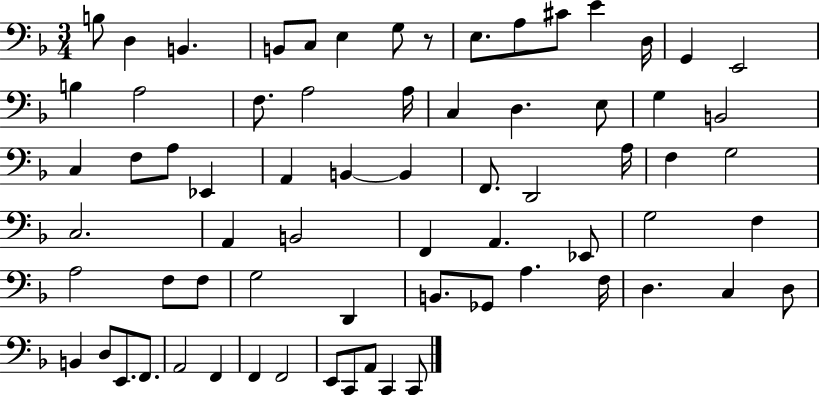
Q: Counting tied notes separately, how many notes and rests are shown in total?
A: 70